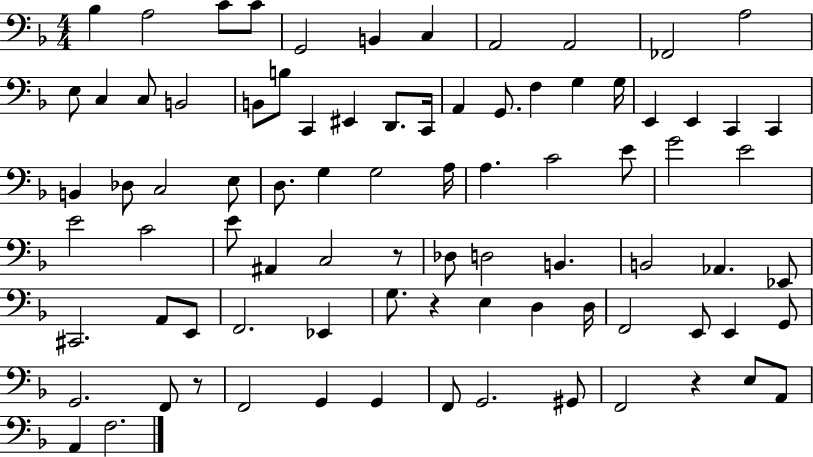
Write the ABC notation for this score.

X:1
T:
M:4/4
L:1/8
K:F clef=bass
B,2 A,4 C C | G,,4 =B,,2 C,2 | A,,4 A,,4 | _F,,4 A,4 |
E, C,2 C, =B,,4 | =B,, =B, C,,2 ^E,,2 D,,3/2 C,,/2 | A,,2 G,,3/2 F,2 G,2 G,/2 | E,,2 E,,2 C,,2 C,,2 |
=B,,2 _D, C,4 E, | D,3/2 G,2 G,4 A,/2 | A,3 C4 E | G4 E4 |
E4 C4 | E ^A,,2 C,4 z | _D, =D,4 =B,,3 | =B,,4 _A,,3 _E,, |
^C,,6 A,, E,, | F,,6 _E,,2 | G,3/2 z2 E,2 D,2 D,/2 | F,,4 E,, E,,2 G,, |
G,,6 F,, z | F,,4 G,,2 G,,2 | F,, G,,6 ^G,, | F,,4 z2 E, A,, |
A,,2 F,6 |]